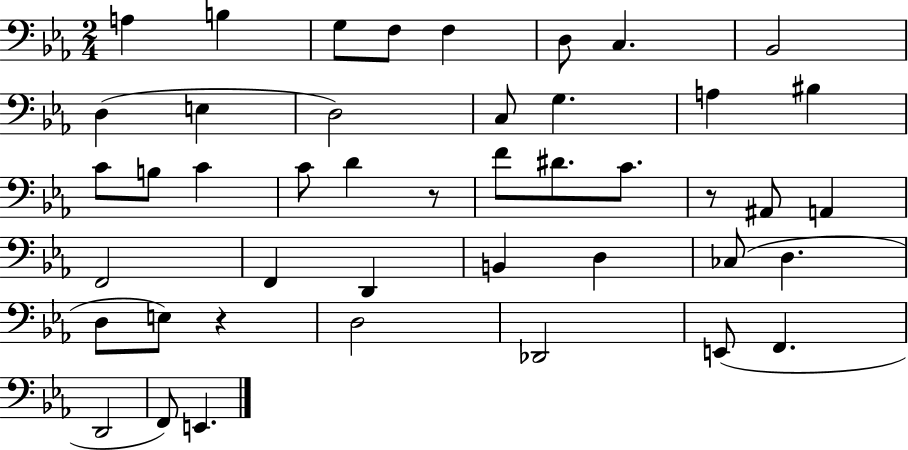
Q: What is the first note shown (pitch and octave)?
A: A3